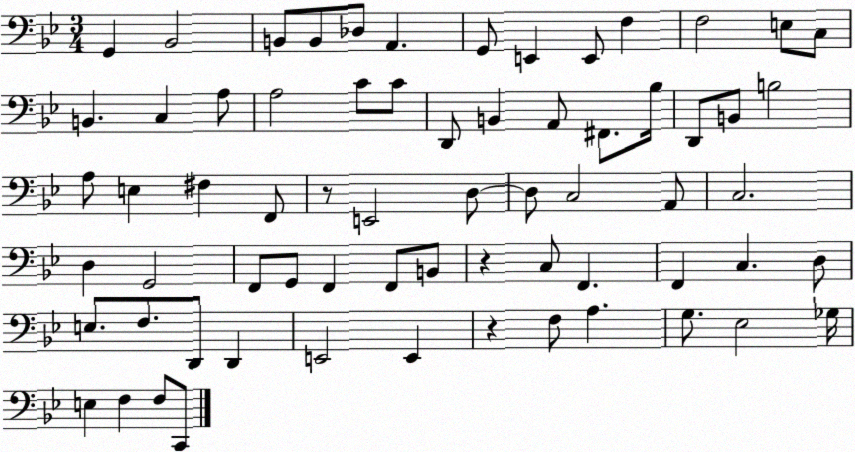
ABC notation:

X:1
T:
M:3/4
L:1/8
K:Bb clef=bass
G,,2 B,,4 | =B,, =B,, _D, A,,3 | G,, =E,,2 =E,, F,2 | F,4 =E, C, |
=B,,3 C,2 A, | A,4 C C | D,, =B,,2 A,, ^F,,3/2 _B,/2 | D,, =B,, =B,4 |
A, =E,2 ^F,2 =F,, | z =E,,4 D,- | D, C,4 A,, | C,6 |
D,2 G,,4 | F,, G,, F,,2 F,, =B,, | z2 C, F,,3 | F,,2 C,3 D, |
=E,3/2 F,3/2 D,, D,,2 | =E,,4 =E,,2 | z2 F, A,3 | G,3/2 E,4 _G,/2 |
=E,2 F,2 F, C,, |]